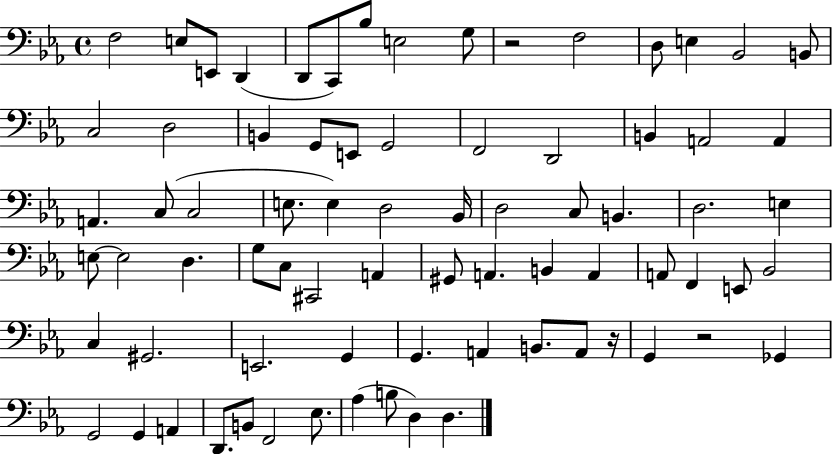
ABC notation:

X:1
T:
M:C
L:1/8
K:Eb clef=bass
F,4 =E, =E,, (D,,2 | D,, C,,) B, =E,4 G, | z4 F,4 | D, =E,2 B,,4 =B,, |
C,4 D,4 | =B,,2 G,, =E,, G,,4 | F,,4 D,,4 | =B,,2 =A,,4 =A,,2 |
=A,,3 (C, C,4 | =E,3/2 =E,2) D,4 B,,/2 | D,4 C, =B,,3 | D,6 =E,2 |
=E,- =E,4 D,3 | G, C, ^C,,4 =A,,2 | ^G,, =A,,3 =B,,2 =A,,2 | =A,, F,,2 =E,, B,,4 |
C,2 ^G,,6 | =E,,6 G,,2 | G,,3 =A,,2 =B,,3/2 =A,, z/2 | G,,2 z4 _G,,2 |
G,,4 G,,2 =A,,2 | D,,3/2 =B,, F,,4 E,3/2 | (A,2 =B, D,2) D,3 |]